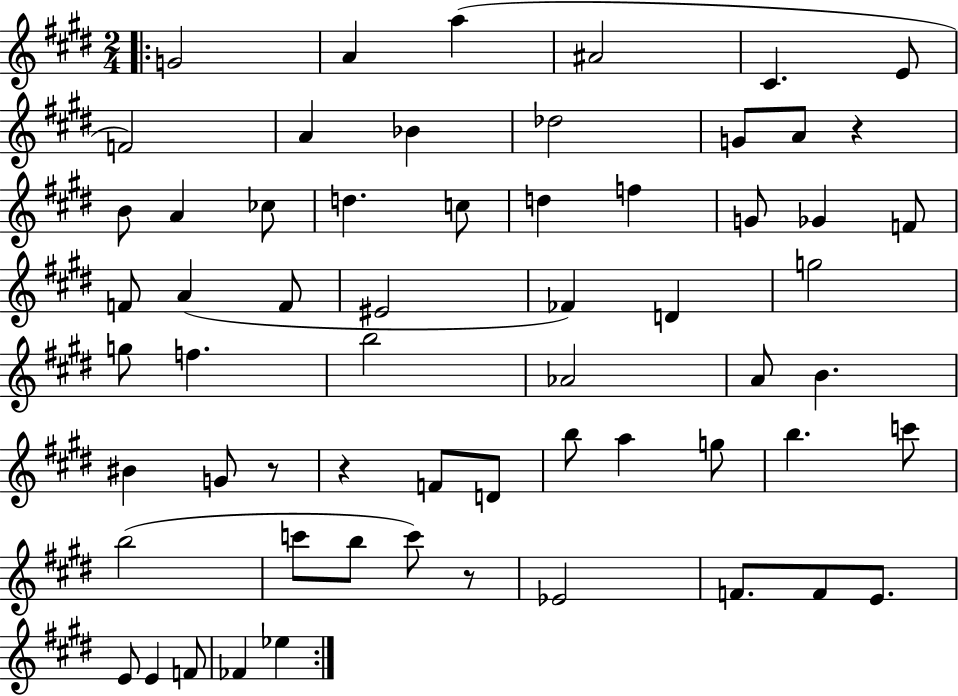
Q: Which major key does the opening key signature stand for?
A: E major